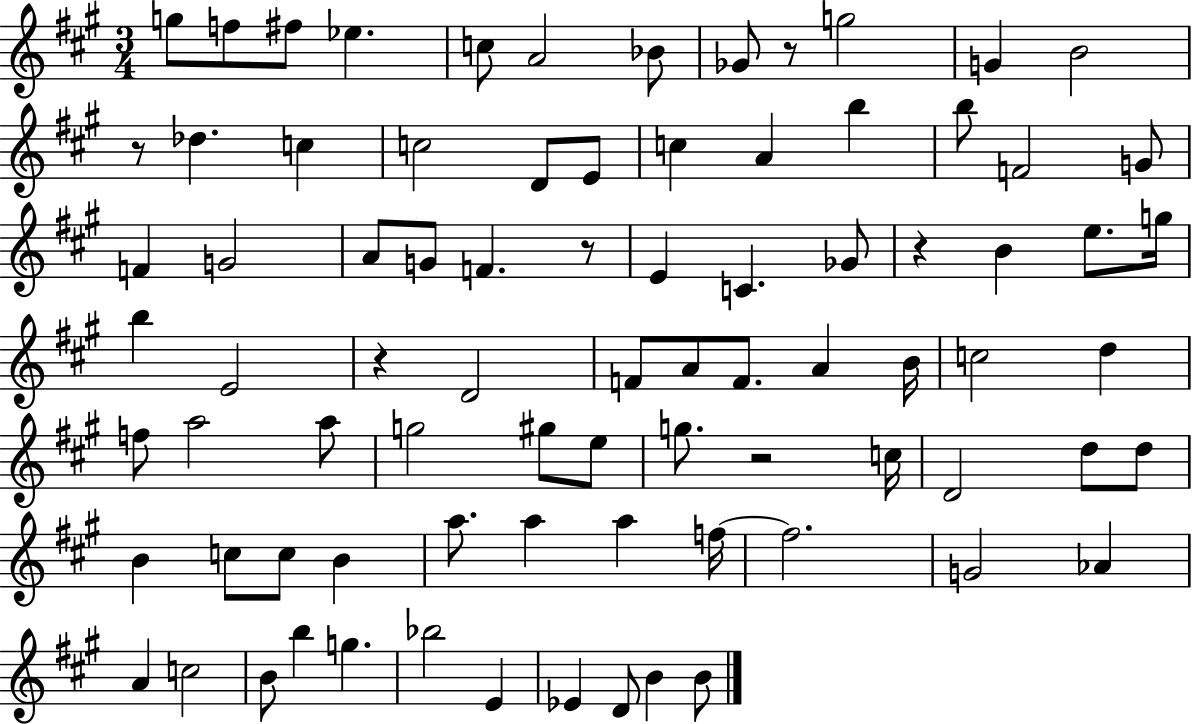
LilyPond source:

{
  \clef treble
  \numericTimeSignature
  \time 3/4
  \key a \major
  g''8 f''8 fis''8 ees''4. | c''8 a'2 bes'8 | ges'8 r8 g''2 | g'4 b'2 | \break r8 des''4. c''4 | c''2 d'8 e'8 | c''4 a'4 b''4 | b''8 f'2 g'8 | \break f'4 g'2 | a'8 g'8 f'4. r8 | e'4 c'4. ges'8 | r4 b'4 e''8. g''16 | \break b''4 e'2 | r4 d'2 | f'8 a'8 f'8. a'4 b'16 | c''2 d''4 | \break f''8 a''2 a''8 | g''2 gis''8 e''8 | g''8. r2 c''16 | d'2 d''8 d''8 | \break b'4 c''8 c''8 b'4 | a''8. a''4 a''4 f''16~ | f''2. | g'2 aes'4 | \break a'4 c''2 | b'8 b''4 g''4. | bes''2 e'4 | ees'4 d'8 b'4 b'8 | \break \bar "|."
}